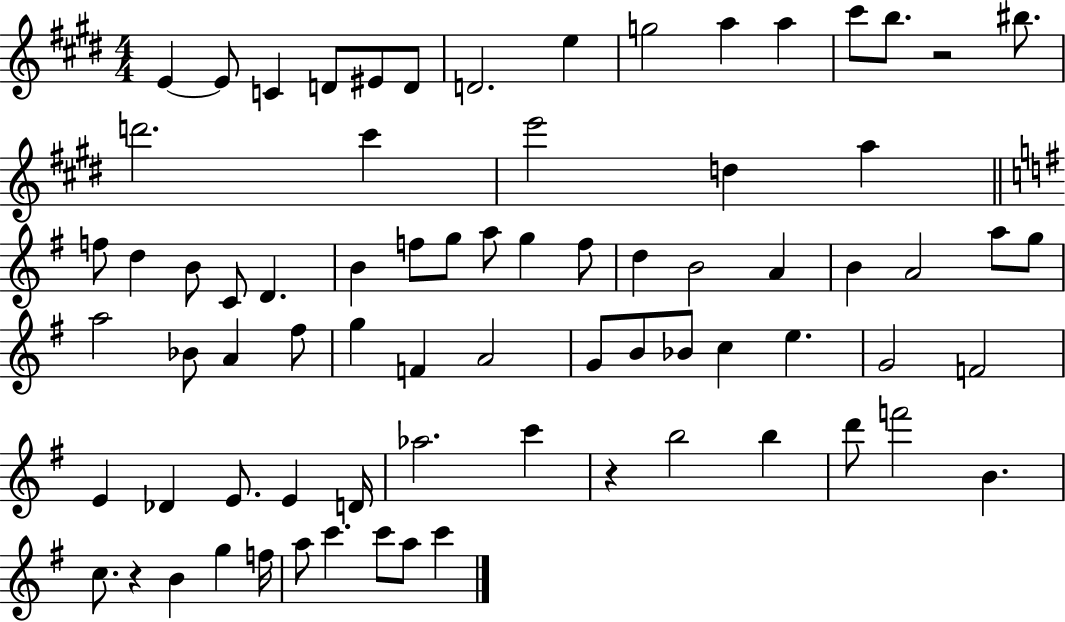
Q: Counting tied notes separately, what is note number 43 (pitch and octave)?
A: F4